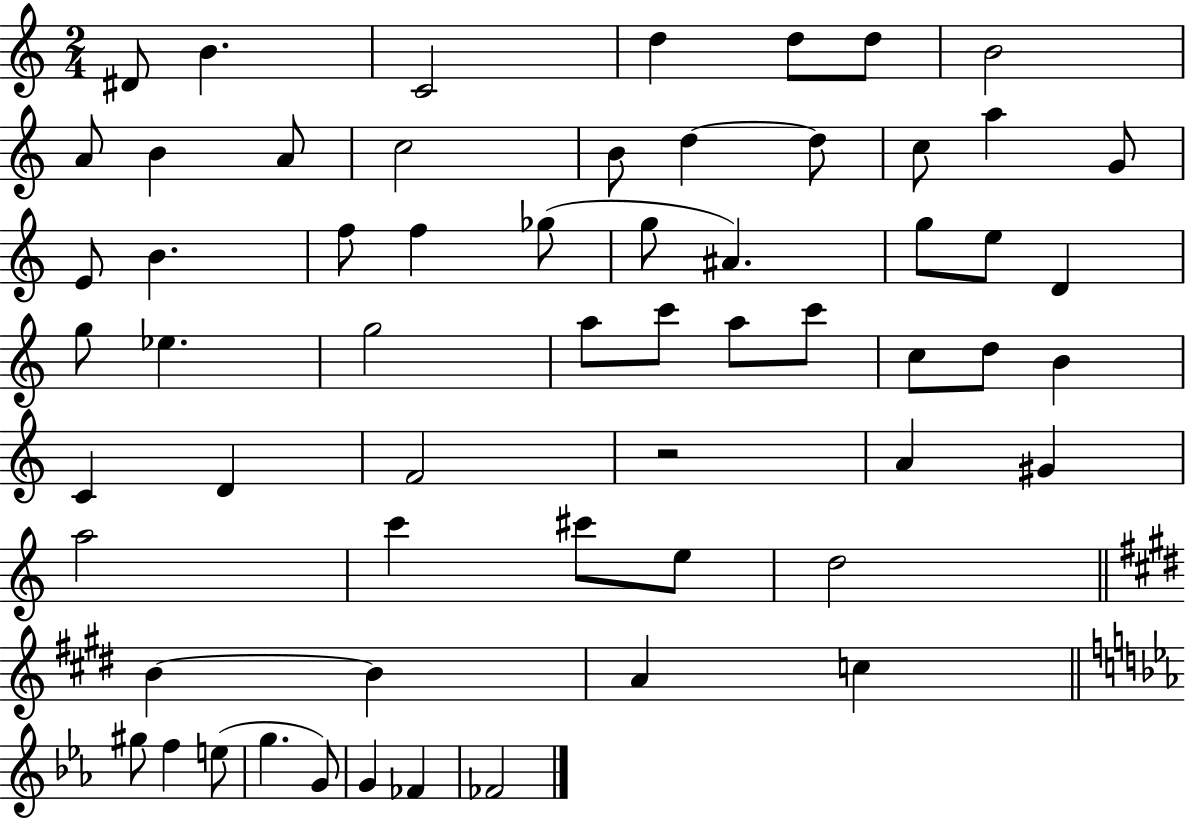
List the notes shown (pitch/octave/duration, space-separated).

D#4/e B4/q. C4/h D5/q D5/e D5/e B4/h A4/e B4/q A4/e C5/h B4/e D5/q D5/e C5/e A5/q G4/e E4/e B4/q. F5/e F5/q Gb5/e G5/e A#4/q. G5/e E5/e D4/q G5/e Eb5/q. G5/h A5/e C6/e A5/e C6/e C5/e D5/e B4/q C4/q D4/q F4/h R/h A4/q G#4/q A5/h C6/q C#6/e E5/e D5/h B4/q B4/q A4/q C5/q G#5/e F5/q E5/e G5/q. G4/e G4/q Fb4/q Fb4/h